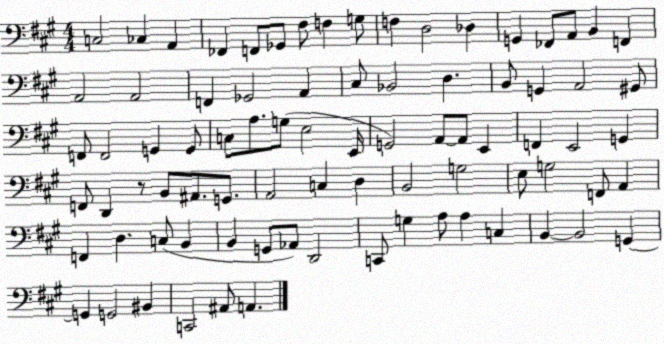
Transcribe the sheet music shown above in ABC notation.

X:1
T:
M:4/4
L:1/8
K:A clef=bass
=C,4 _C,2 A,,2 | _F,,2 =F,, _G,, ^F, =F,2 =G, | =F,2 D,4 _D,2 | =G,,2 _F,, A,, B,,2 =F,,2 |
A,,4 A,,4 | =F,,2 _G,,4 A,,2 | C, _B,,4 D,3 | B,, =G,,2 A,,4 ^G,, |
=F,, =F,,4 =G,,2 =G,, | =C, A,3/2 (=G, E,4 E,,/2 | =G,,4) A,,- A,, E,,2 | =F,,2 E,,4 =G,,2 |
=F,, D,,2 z B,, ^A,,3/2 =G,,3/2 | A,,4 =C,2 D,2 | B,,4 =G,4 | E, =G,4 =F,, A,,2 |
=F,,2 D,3 (=C, B,,2 | B,,2 =G,, _A,,) D,,4 | =C,, =G,2 A, A,2 =C,2 | B,,2- B,,4 =G,,2- |
=G,,2 =G,,4 ^B,,2 | =C,,4 ^A,, =A,,3 |]